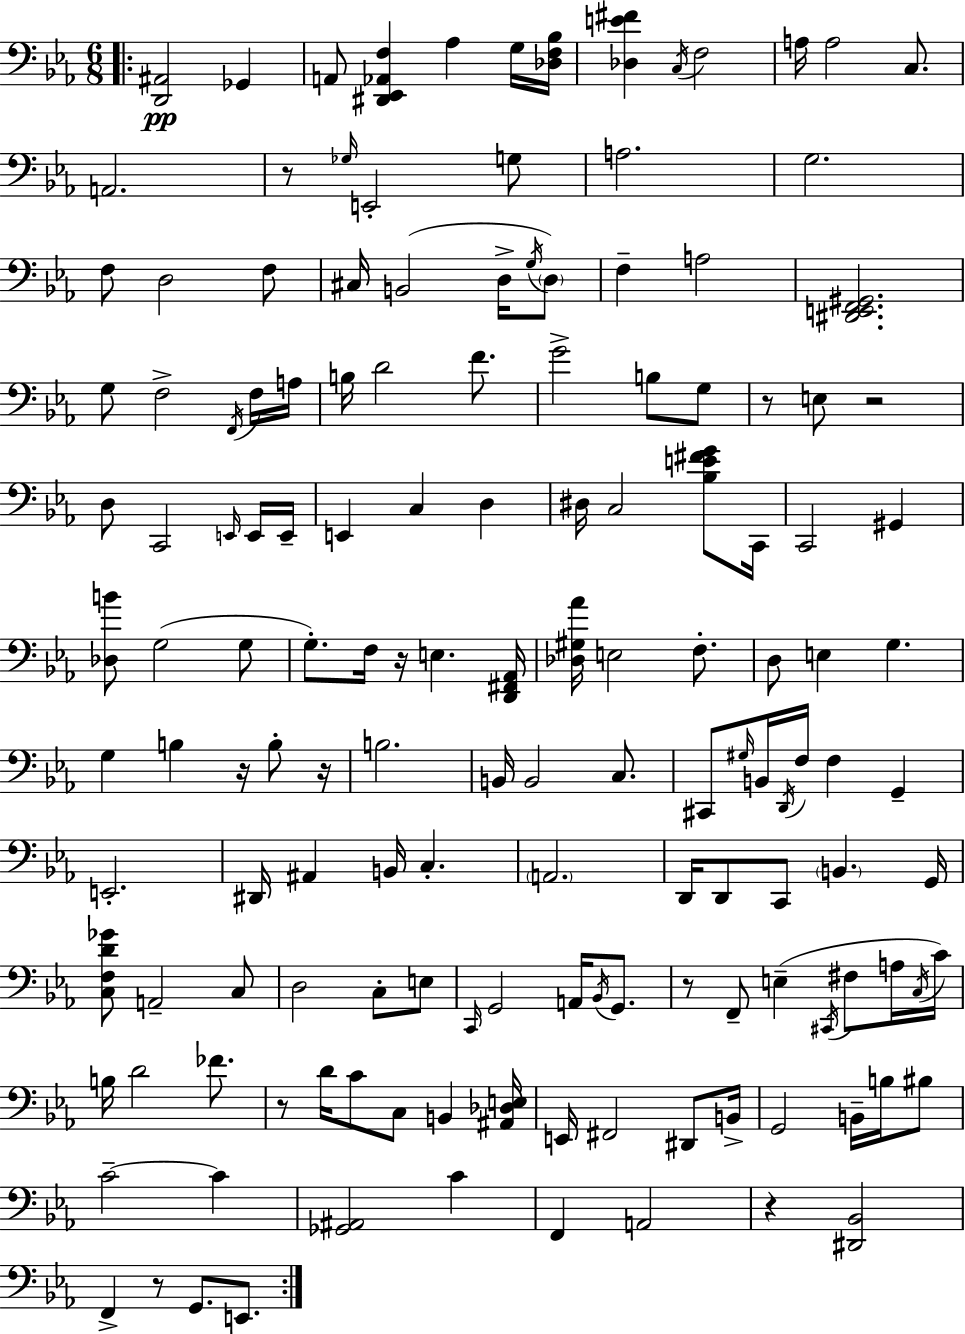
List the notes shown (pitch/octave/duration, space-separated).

[D2,A#2]/h Gb2/q A2/e [D#2,Eb2,Ab2,F3]/q Ab3/q G3/s [Db3,F3,Bb3]/s [Db3,E4,F#4]/q {C3/s} F3/h A3/s A3/h C3/e. A2/h. R/e {Gb3/s} E2/h G3/e A3/h. G3/h. F3/e D3/h F3/e C#3/s B2/h D3/s {G3/s} D3/e F3/q A3/h [D#2,E2,F2,G#2]/h. G3/e F3/h {F2/s} F3/s A3/s B3/s D4/h F4/e. G4/h B3/e G3/e R/e E3/e R/h D3/e C2/h {E2/s} E2/s E2/s E2/q C3/q D3/q D#3/s C3/h [Bb3,E4,F#4,G4]/e C2/s C2/h G#2/q [Db3,B4]/e G3/h G3/e G3/e. F3/s R/s E3/q. [D2,F#2,Ab2]/s [Db3,G#3,Ab4]/s E3/h F3/e. D3/e E3/q G3/q. G3/q B3/q R/s B3/e R/s B3/h. B2/s B2/h C3/e. C#2/e {G#3/s} B2/s {D2/s} F3/s F3/q G2/q E2/h. D#2/s A#2/q B2/s C3/q. A2/h. D2/s D2/e C2/e B2/q. G2/s [C3,F3,D4,Gb4]/e A2/h C3/e D3/h C3/e E3/e {C2/s} G2/h A2/s {Bb2/s} G2/e. R/e F2/e E3/q {C#2/s} F#3/e A3/s {C3/s} C4/s B3/s D4/h Fb4/e. R/e D4/s C4/e C3/e B2/q [A#2,Db3,E3]/s E2/s F#2/h D#2/e B2/s G2/h B2/s B3/s B#3/e C4/h C4/q [Gb2,A#2]/h C4/q F2/q A2/h R/q [D#2,Bb2]/h F2/q R/e G2/e. E2/e.